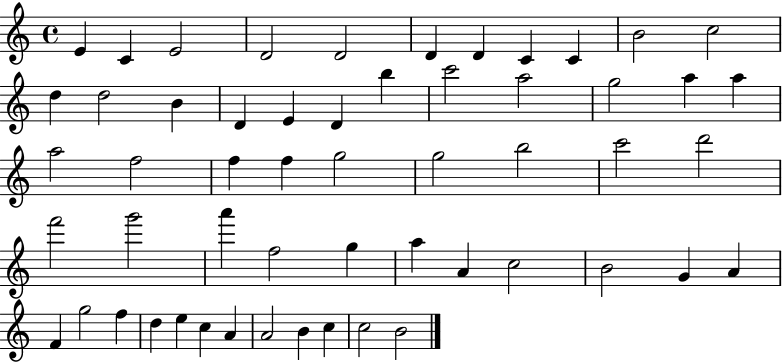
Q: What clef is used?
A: treble